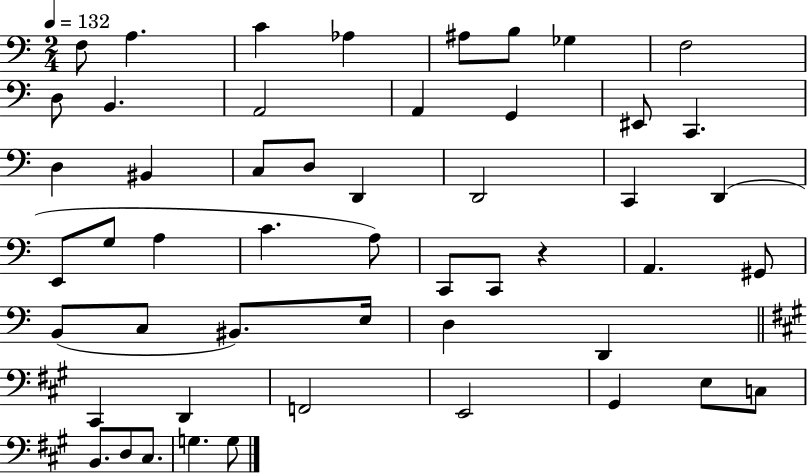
{
  \clef bass
  \numericTimeSignature
  \time 2/4
  \key c \major
  \tempo 4 = 132
  f8 a4. | c'4 aes4 | ais8 b8 ges4 | f2 | \break d8 b,4. | a,2 | a,4 g,4 | eis,8 c,4. | \break d4 bis,4 | c8 d8 d,4 | d,2 | c,4 d,4( | \break e,8 g8 a4 | c'4. a8) | c,8 c,8 r4 | a,4. gis,8 | \break b,8( c8 bis,8.) e16 | d4 d,4 | \bar "||" \break \key a \major cis,4 d,4 | f,2 | e,2 | gis,4 e8 c8 | \break b,8. d8 cis8. | g4. g8 | \bar "|."
}